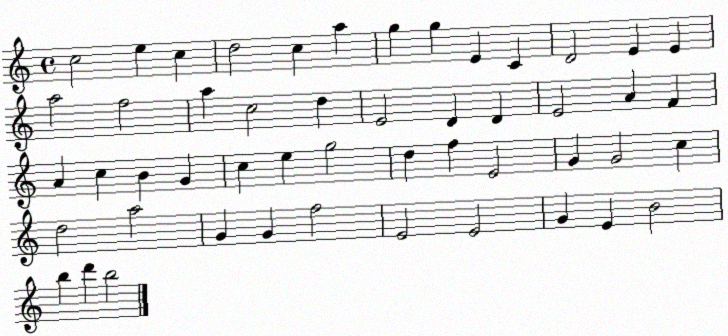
X:1
T:
M:C
L:1/8
K:C
c4 e2 c2 | d4 c2 a2 | g2 g2 E2 C2 | D4 E2 E2 |
a4 f4 | a2 c4 d2 | E4 D2 D2 | E4 A2 F2 |
A2 c2 B2 G2 | c2 e2 g4 | d2 f2 E4 | G2 G4 c2 |
d4 a4 | G2 G2 f4 | E4 E4 | G2 E2 B4 |
b2 d'2 b4 |]